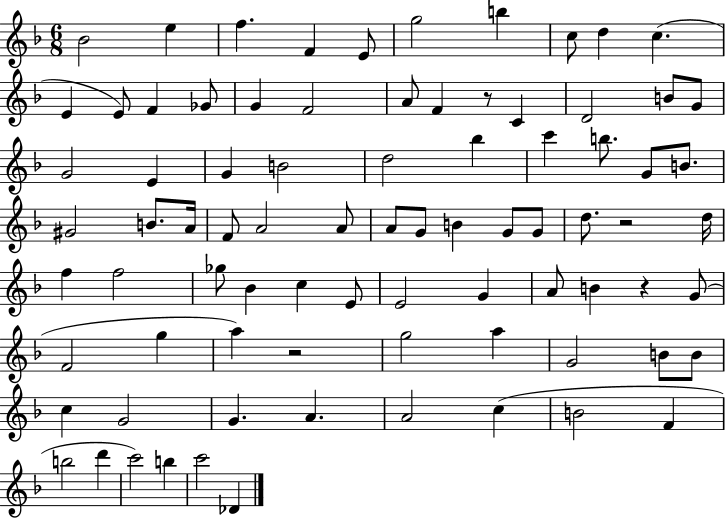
Bb4/h E5/q F5/q. F4/q E4/e G5/h B5/q C5/e D5/q C5/q. E4/q E4/e F4/q Gb4/e G4/q F4/h A4/e F4/q R/e C4/q D4/h B4/e G4/e G4/h E4/q G4/q B4/h D5/h Bb5/q C6/q B5/e. G4/e B4/e. G#4/h B4/e. A4/s F4/e A4/h A4/e A4/e G4/e B4/q G4/e G4/e D5/e. R/h D5/s F5/q F5/h Gb5/e Bb4/q C5/q E4/e E4/h G4/q A4/e B4/q R/q G4/e F4/h G5/q A5/q R/h G5/h A5/q G4/h B4/e B4/e C5/q G4/h G4/q. A4/q. A4/h C5/q B4/h F4/q B5/h D6/q C6/h B5/q C6/h Db4/q